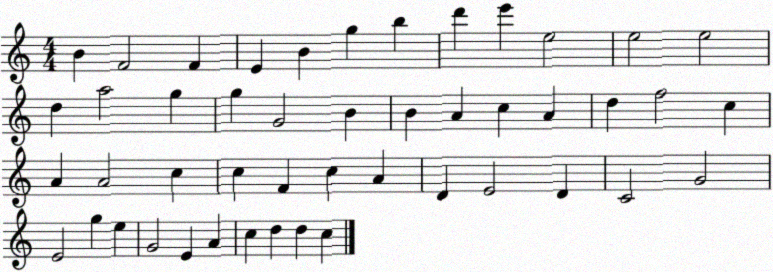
X:1
T:
M:4/4
L:1/8
K:C
B2 F4 F2 | E2 B2 g2 b2 | d'2 e'2 e4 | e4 e4 |
d2 a4 g2 | g2 G4 B2 | B2 A2 c2 A2 | d2 f4 c2 |
A2 A4 c2 | c2 F2 c2 A2 | D2 E4 D2 | C4 G4 |
E4 g2 e2 | G4 E2 A2 | c2 d2 d2 c2 |]